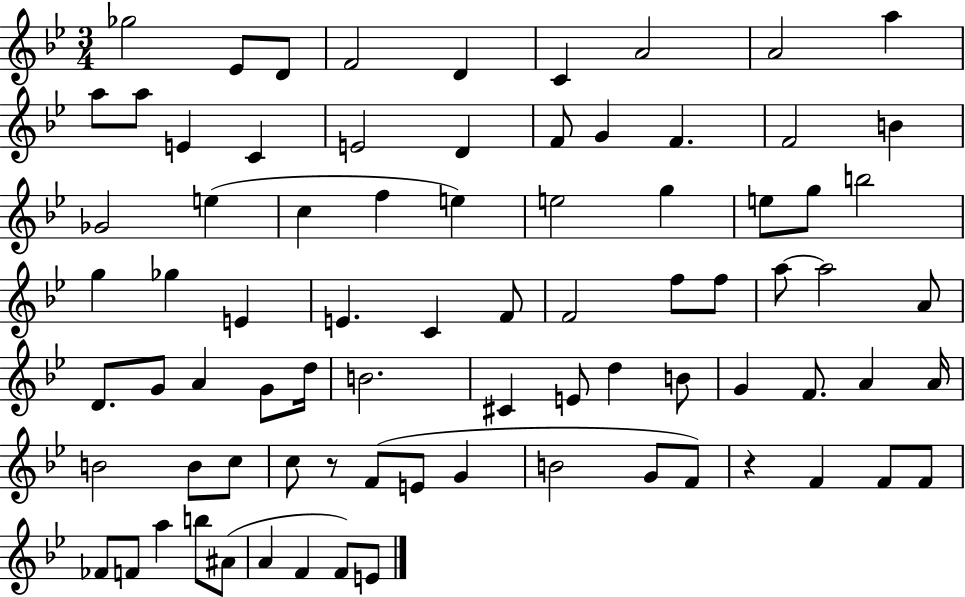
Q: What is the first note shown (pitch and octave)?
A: Gb5